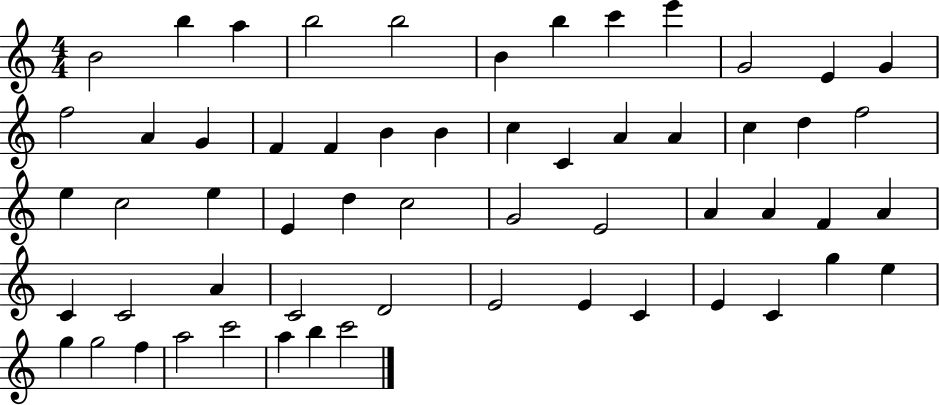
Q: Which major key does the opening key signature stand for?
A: C major